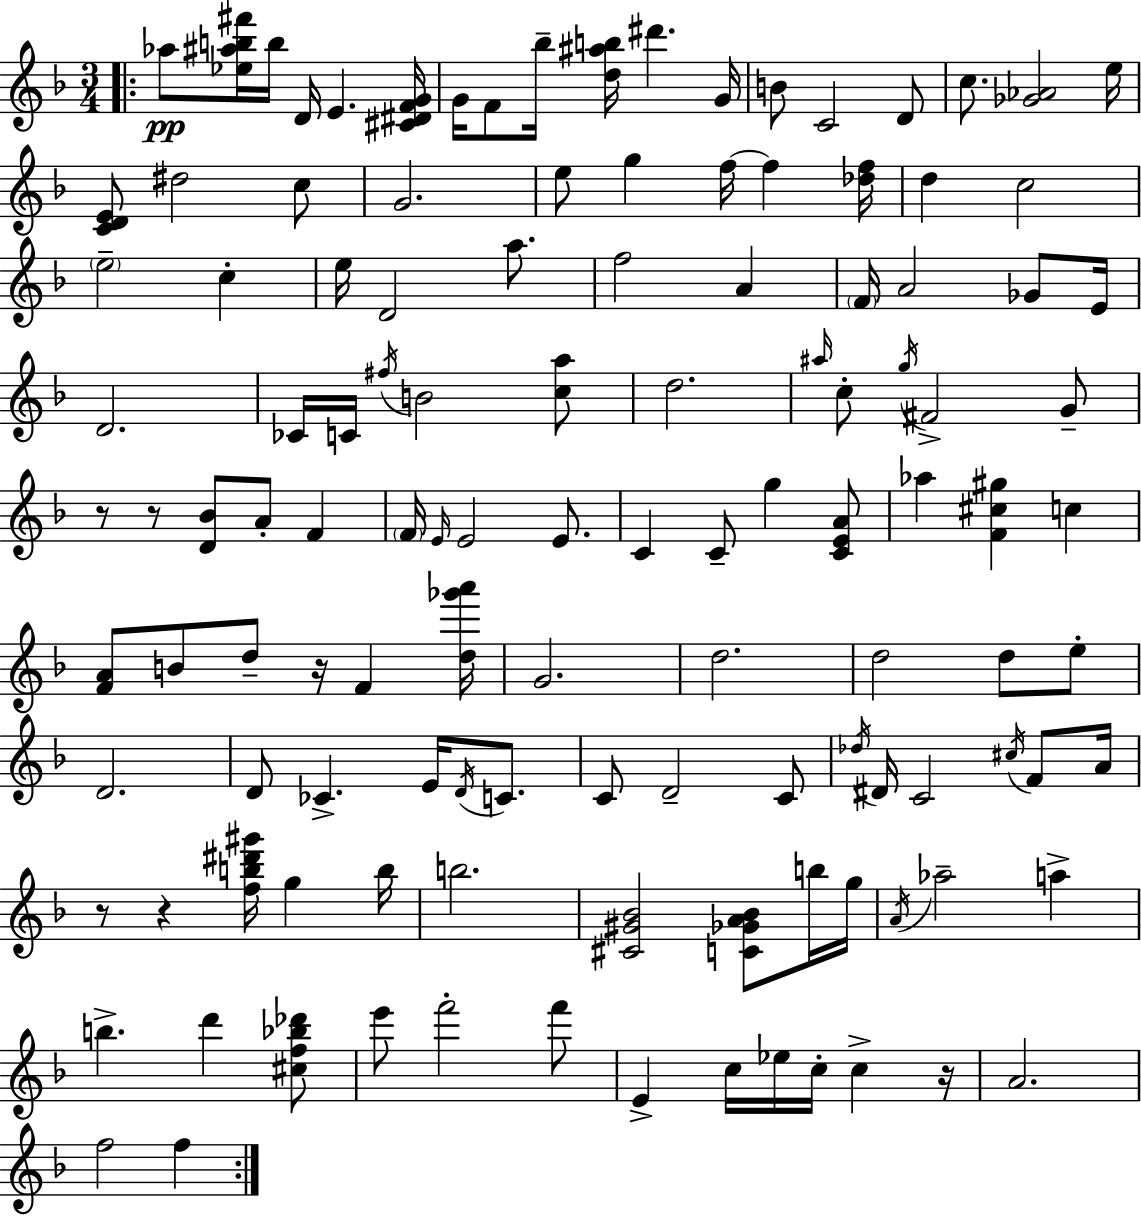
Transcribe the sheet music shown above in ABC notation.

X:1
T:
M:3/4
L:1/8
K:F
|: !pp!_a [_e^a=b^f']/2 =b/2 D/2 =E3 [^C^D=FG]/2 | G/2 F !tenuto!b/2 [d^a=b]/2 ^d'3 G/2 | =B C4 D | c3/2 [_G_A]4 e/2 |
[CDE] ^d4 c | G6 | e g2 f/2- f2 [_df]/2 | d2 c4 |
!tenuto!e4 .c2 | e/2 D4 a3/2 | f4 A2 | F/2 A4 _G E/2 |
D6 | _C/2 =C/2 {/^f/2} =B4 [=ca] | d6 | {^a/2} .c {/g/2} !accent!^F4 !tenuto!G |
z z [DB] .A F2 | F/2 {E/2} E4 E3/2 | C2 !tenuto!C g2 [CEA] | _a2 [F^c^g]2 =c2 |
[FA] =B !tenuto!d z/2 F2 [d_g'a']/2 | G6 | d6 | d4 d .e |
D6 | D !accent!_C3 E/2 {/D/2} =C3/2 | C !tenuto!D4 C | {/_d/2} ^D/2 C4 {/^c/2} F A/2 |
z z2 [f=b^d'^g']/2 =g2 =b/2 | =b6 | [^C^GB]4 [=C_GAB] =b/2 =g/2 | {/A/2} !tenuto!_a4 !accent!=a2 |
!accent!=b3 d'2 [^cf_b_d'] | e' .f'4 f' | !accent!E2 c/2 _e/2 .c/2 !accent!c2 z/2 | A6 |
f4 f2 :|